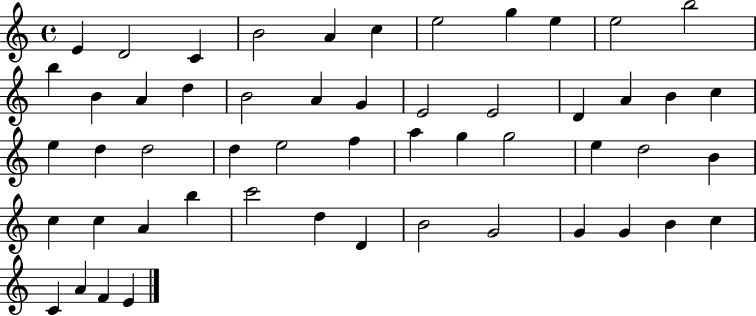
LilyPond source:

{
  \clef treble
  \time 4/4
  \defaultTimeSignature
  \key c \major
  e'4 d'2 c'4 | b'2 a'4 c''4 | e''2 g''4 e''4 | e''2 b''2 | \break b''4 b'4 a'4 d''4 | b'2 a'4 g'4 | e'2 e'2 | d'4 a'4 b'4 c''4 | \break e''4 d''4 d''2 | d''4 e''2 f''4 | a''4 g''4 g''2 | e''4 d''2 b'4 | \break c''4 c''4 a'4 b''4 | c'''2 d''4 d'4 | b'2 g'2 | g'4 g'4 b'4 c''4 | \break c'4 a'4 f'4 e'4 | \bar "|."
}